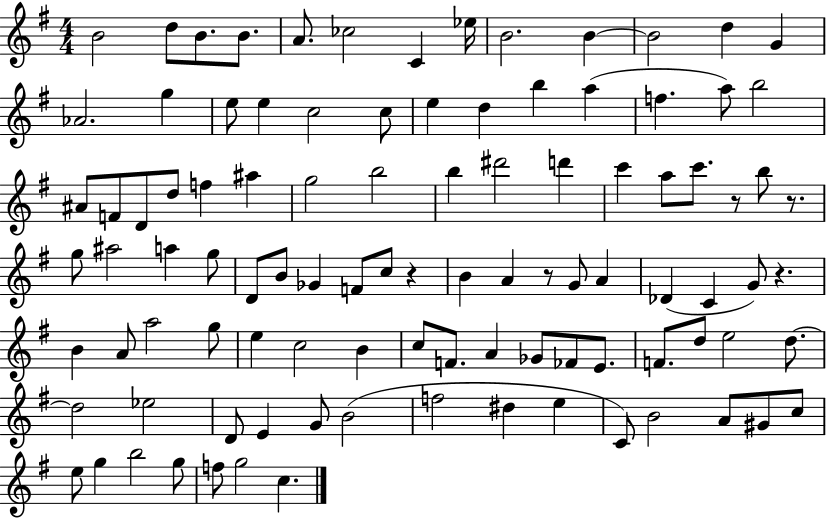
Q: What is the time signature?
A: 4/4